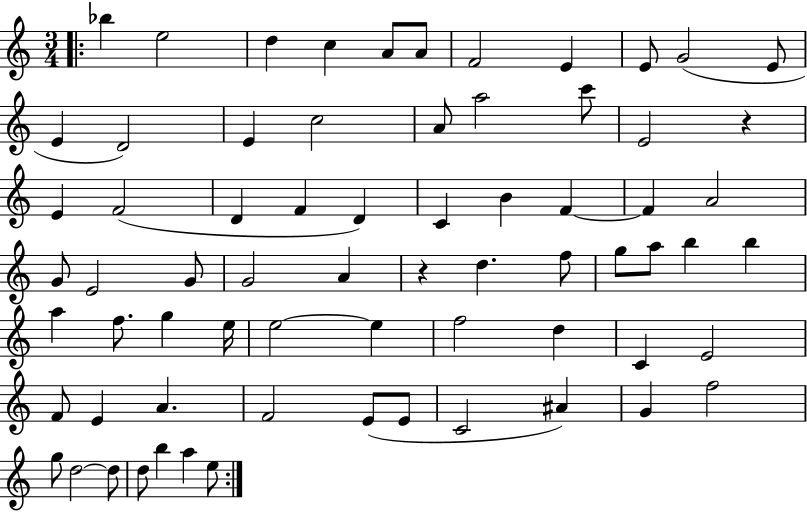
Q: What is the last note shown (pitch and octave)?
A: E5